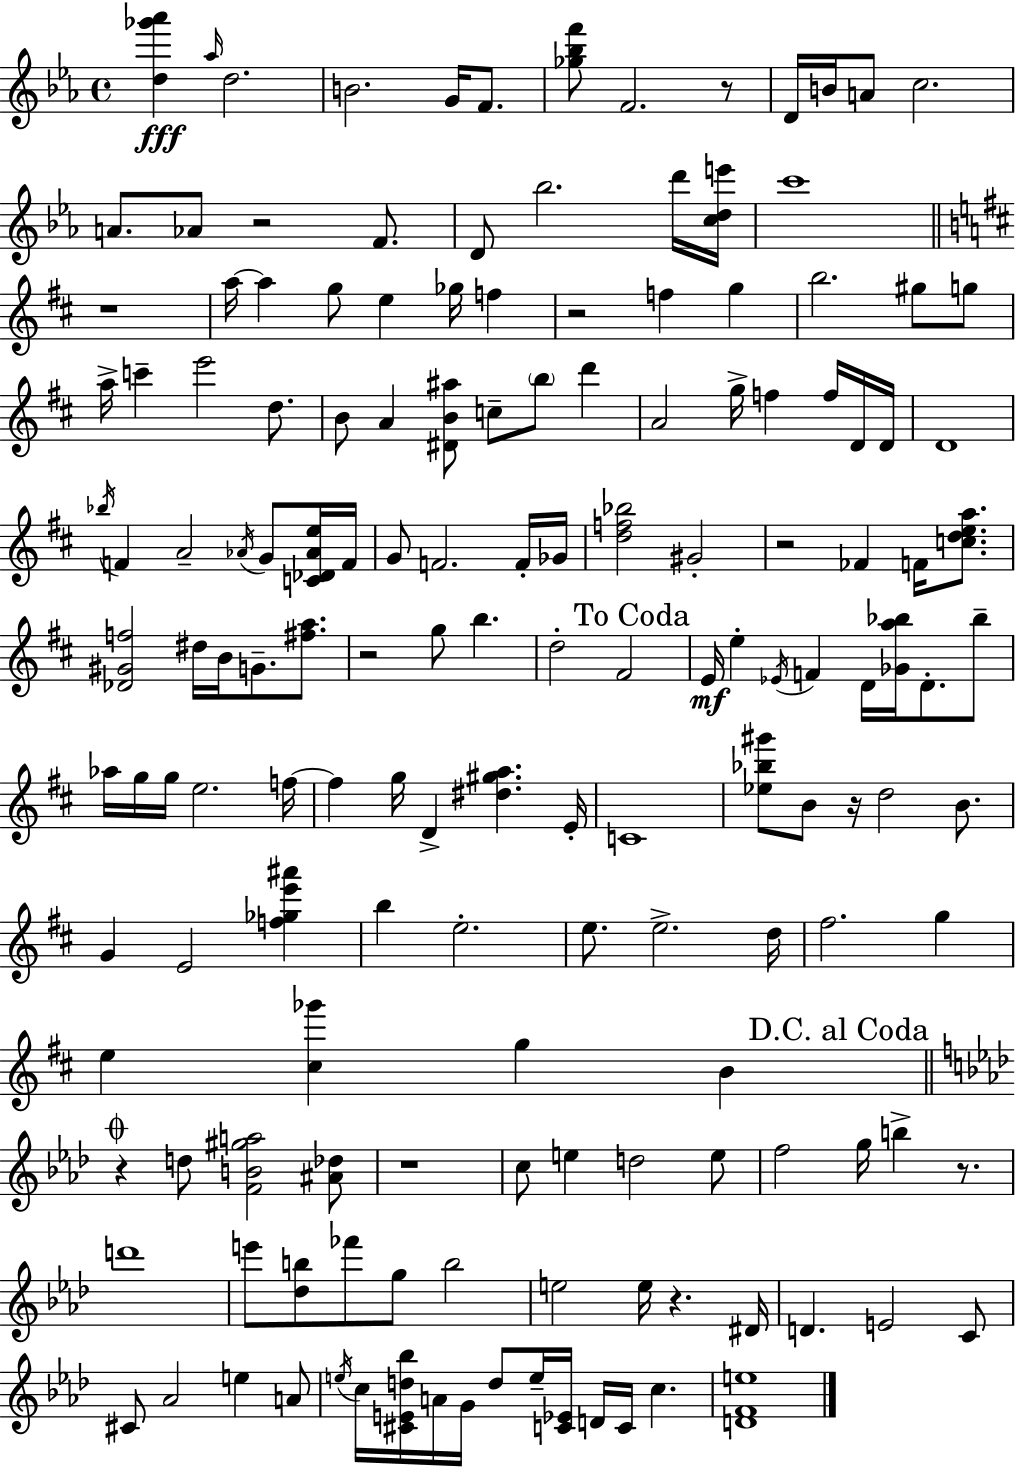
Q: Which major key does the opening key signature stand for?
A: Eb major